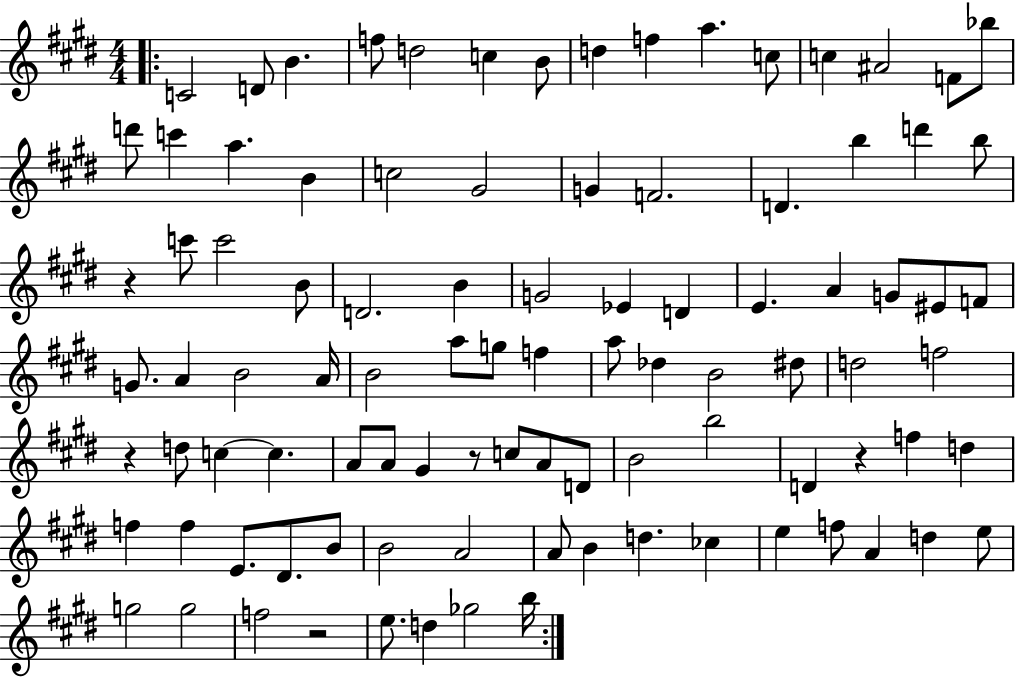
X:1
T:
M:4/4
L:1/8
K:E
|: =C4 =D B3 | =f =d4 =c2 B | =d2 =f2 a3 =c | =c2 ^A4 =F _b |
=d' =c'2 a3 B2 | =c4 G4 | =G2 =F6 | =D3 b2 =d'2 b |
z2 =c' =c'4 B | =D6 B2 | =G4 _E2 =D2 | E3 A2 =G ^E =F |
=G3/2 A2 B4 A/2 | B4 a =g =f2 | a _d2 B4 ^d | =d4 =f4 |
z2 =d =c2- =c3 | A A G2 z =c A =D | B4 b4 | =D2 z2 =f2 =d2 |
=f2 =f2 E3/2 D3/2 B | B4 A4 | A B2 =d3 _c2 | e2 =f A2 =d2 e |
=g4 =g4 | =f4 z4 | e3/2 =d2 _g4 b/2 :|